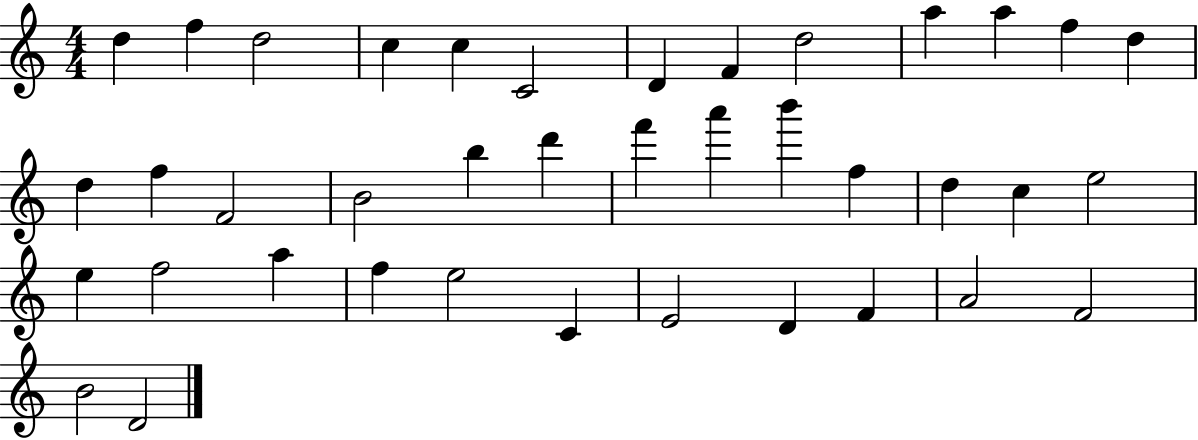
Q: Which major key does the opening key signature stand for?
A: C major